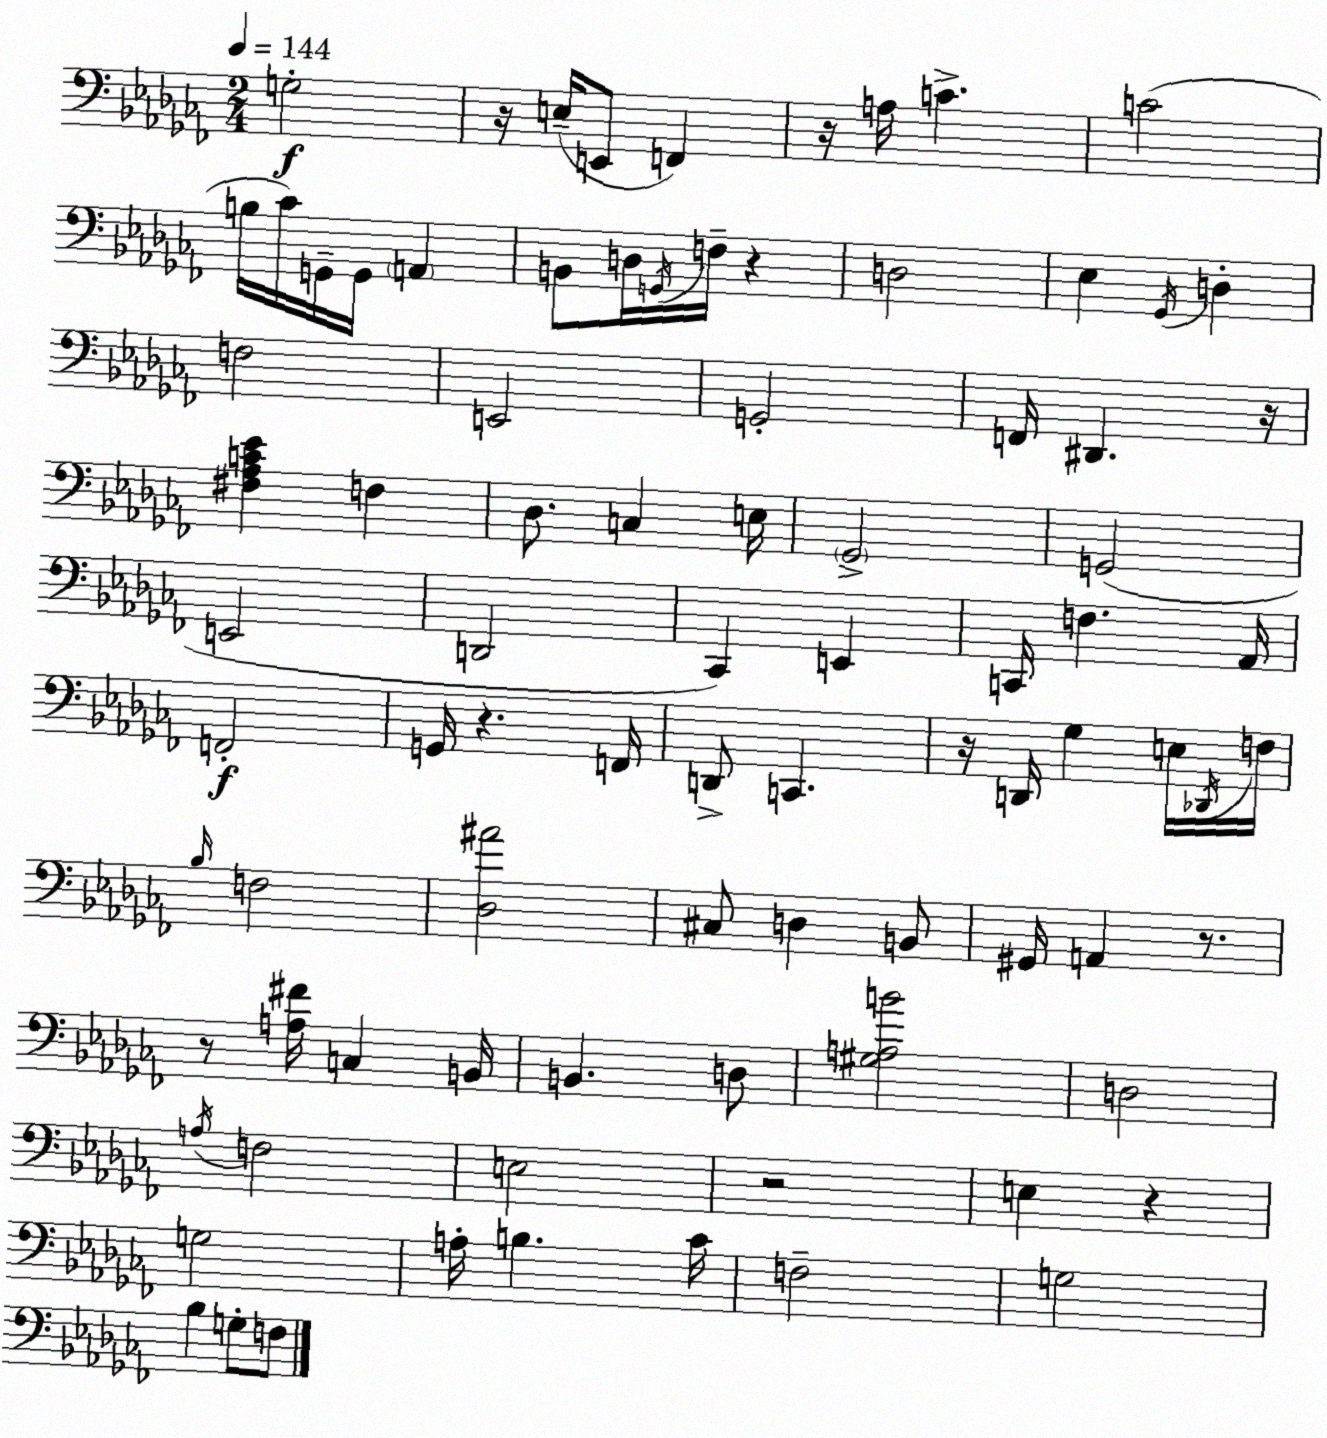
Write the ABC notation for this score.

X:1
T:
M:2/4
L:1/8
Q:1/4=144
K:Abm clef=bass
!f!.=G,4 | z/2 (!tenuto!=E,/2 =E,, =F,,2) | z/2 =A,/2 !accent!=C3 | (=C4 |
=B,/2 C/2) !tenuto!=G,,/2 =G,,/2 =A,,2 | =B,, =D,/2 {/=G,,/2} !tenuto!=F,/2 z2 | =D,4 | E,2 {/G,,/2} .=D,2 |
=F,4 | =E,,4 | .=G,,4 | =F,,/2 ^D,,3 z/2 |
[^F,A,=CE]2 =F,2 | D,3/2 =C,2 =E,/2 | !accent!G,,4 | (=G,,4 |
=E,,4 | =D,,4 | C,,2) =E,,2 | =C,,/2 =F,3 A,,/2 |
!f!.=F,,4 | =G,,/2 z3 =F,,/2 | !accent!=D,, =C,,3 | z/2 =D,,/2 G,2 =E,/2 {/_D,,/2} =F,/2 |
{B,/2} =F,4 | [D,^A]4 | ^C, =D,2 =B,, | ^G,,/2 =A,,2 z3/2 |
z [=A,^F]/2 =C,2 =B,,/2 | =B,,3 =D, | [^G,=A,=B]4 | =D,4 |
{/=A,/2} =F,4 | =E,4 | z4 | =E,2 z2 |
=G,4 | .=A,/2 =B,3 C/2 | !tenuto!=F,4 | =G,4 |
B,2 .=G, =F, |]